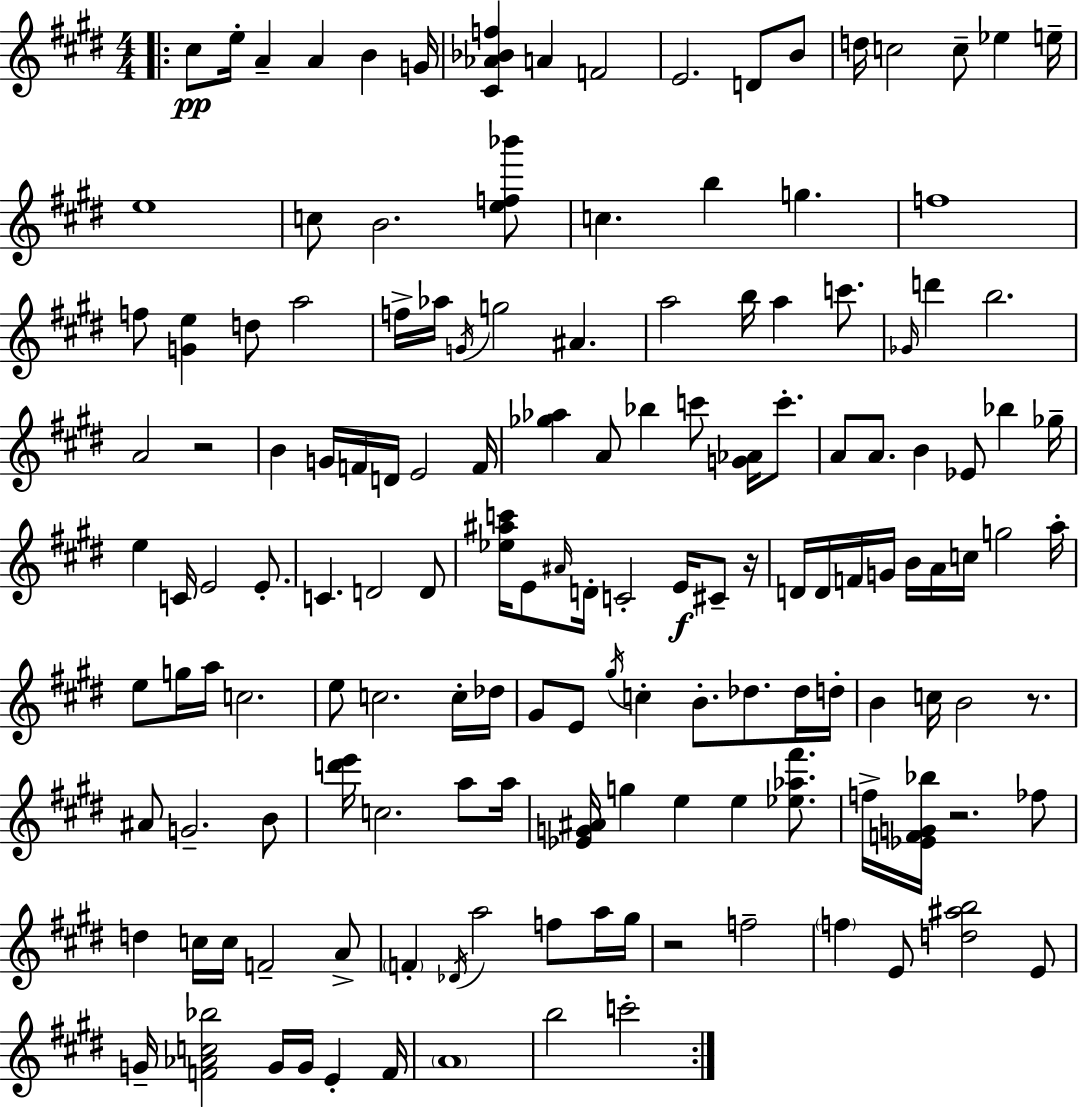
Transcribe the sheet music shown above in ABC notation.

X:1
T:
M:4/4
L:1/8
K:E
|: !pp!c .e/2 !tenuto!A2 A2 B2 =G/2 | [C_A_B=f]2 =A2 =F4 | E6 =D B | =d/2 =c4 !tenuto!=c _e2 !tenuto!=e/2 |
e8 | =c B6 [e=f_b'] | =c3 b2 =g3 | =f8 |
=f [=Ge]2 =d a4 | !accent!=f/2 _a/2 {/=G/2} =g4 ^A3 | a4 b/2 a2 =c'3/2 | {_G/2} =d'2 b6 |
A4 z4 | B2 =G/2 =F/2 =D/2 E4 =F/2 | [_g_a]2 =A _b2 =c' [=G_A]/2 .=c'3/2 | A A3/2 B2 _E _b2 !tenuto!_g/2 |
e2 =C/2 E4 .E3/2 | =C3 =D4 =D | [_e^a=c']/2 =E {^A/2} .=D/2 .=C4 !f!=E/2 !tenuto!^C z/2 | =D/2 =D/2 =F/2 =G/2 B/2 A/2 =c/2 =g4 .a/2 |
e =g/2 a/2 =c6 | e =c6 .=c/2 _d/2 | G E {/g/2} .=c2 .B3/2 _d3/2 _d/2 .=d/2 | B2 =c/2 B4 z3/2 |
^A !tenuto!=G6 B | [=d'e']/2 =c6 a a/2 | [_E=G^A]/2 =g2 =e2 =e2 [_e_af']3/2 | !accent!=f/2 [_E=F=G_b]/2 z6 _f |
=d2 =c/2 =c/2 !tenuto!=F4 !accent!A | .=F2 {/_D/2} a4 =f a/2 g/2 | z4 !tenuto!=f4 | =f2 E [=d^ab]4 E |
!tenuto!=G/2 [=F_A=c_b]4 =G/2 =G/2 .E2 =F/2 | A8 | b4 .=c'4 :|